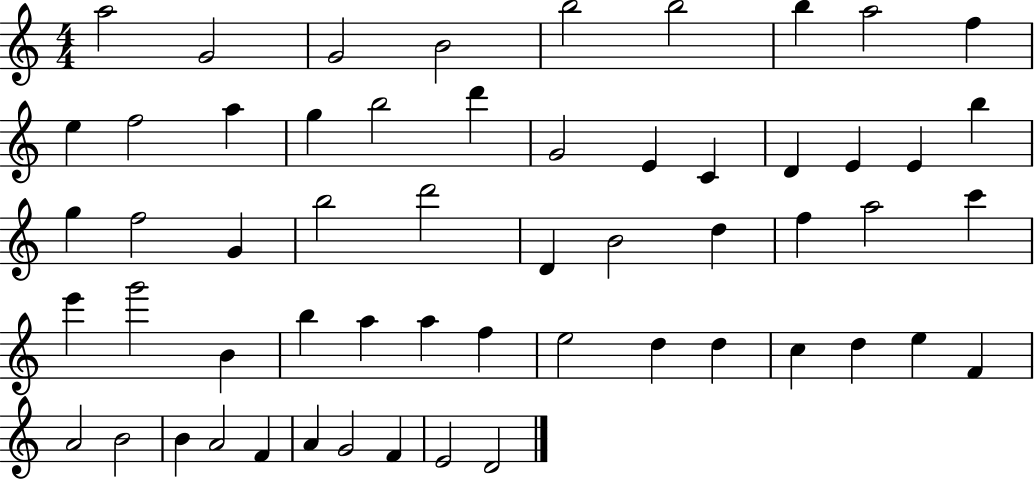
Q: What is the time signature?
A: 4/4